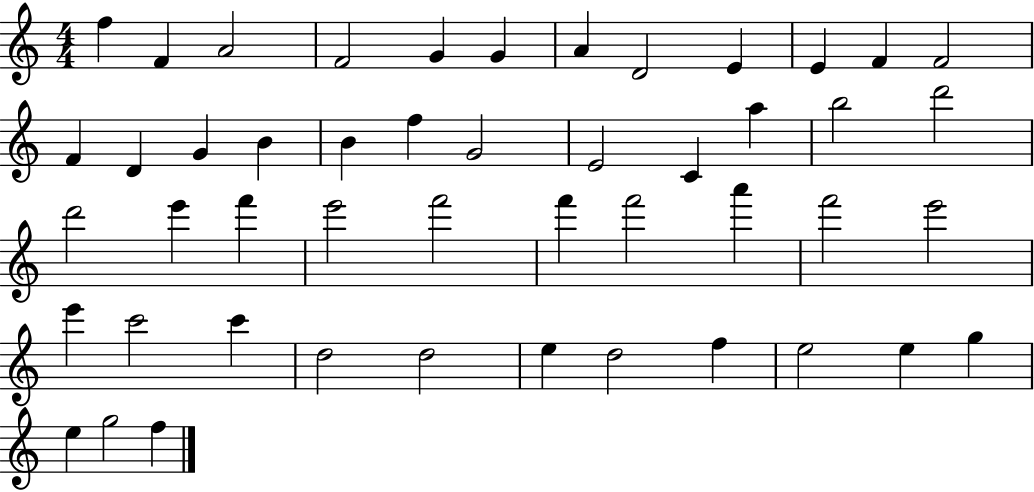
{
  \clef treble
  \numericTimeSignature
  \time 4/4
  \key c \major
  f''4 f'4 a'2 | f'2 g'4 g'4 | a'4 d'2 e'4 | e'4 f'4 f'2 | \break f'4 d'4 g'4 b'4 | b'4 f''4 g'2 | e'2 c'4 a''4 | b''2 d'''2 | \break d'''2 e'''4 f'''4 | e'''2 f'''2 | f'''4 f'''2 a'''4 | f'''2 e'''2 | \break e'''4 c'''2 c'''4 | d''2 d''2 | e''4 d''2 f''4 | e''2 e''4 g''4 | \break e''4 g''2 f''4 | \bar "|."
}